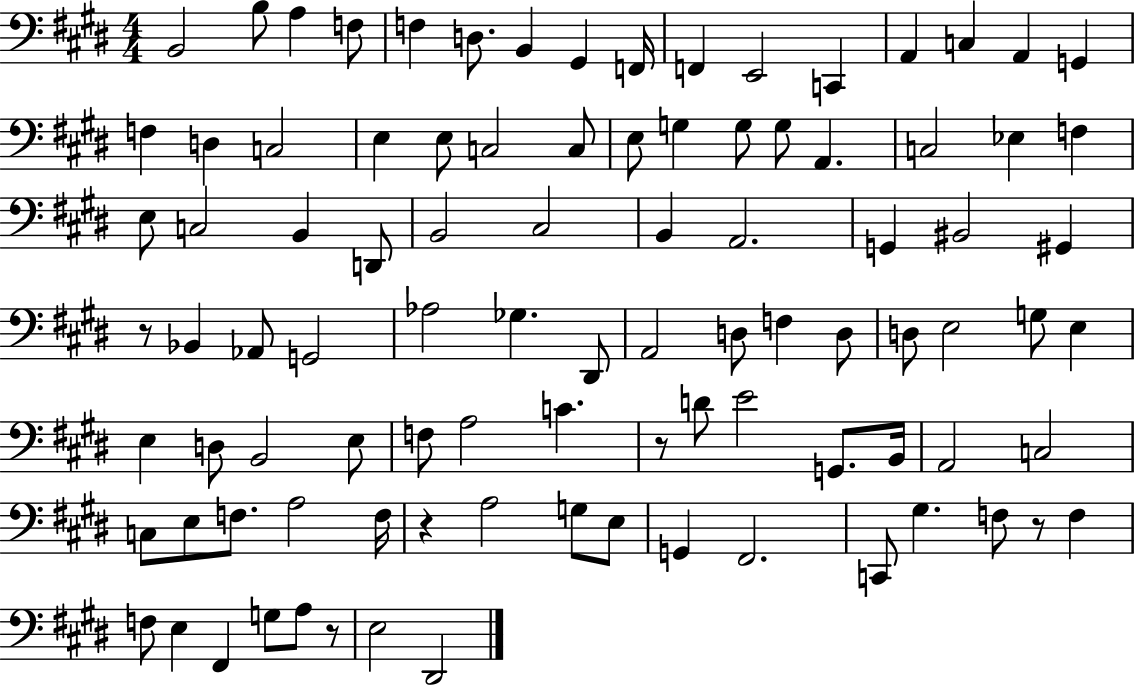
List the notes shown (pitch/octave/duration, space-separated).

B2/h B3/e A3/q F3/e F3/q D3/e. B2/q G#2/q F2/s F2/q E2/h C2/q A2/q C3/q A2/q G2/q F3/q D3/q C3/h E3/q E3/e C3/h C3/e E3/e G3/q G3/e G3/e A2/q. C3/h Eb3/q F3/q E3/e C3/h B2/q D2/e B2/h C#3/h B2/q A2/h. G2/q B#2/h G#2/q R/e Bb2/q Ab2/e G2/h Ab3/h Gb3/q. D#2/e A2/h D3/e F3/q D3/e D3/e E3/h G3/e E3/q E3/q D3/e B2/h E3/e F3/e A3/h C4/q. R/e D4/e E4/h G2/e. B2/s A2/h C3/h C3/e E3/e F3/e. A3/h F3/s R/q A3/h G3/e E3/e G2/q F#2/h. C2/e G#3/q. F3/e R/e F3/q F3/e E3/q F#2/q G3/e A3/e R/e E3/h D#2/h